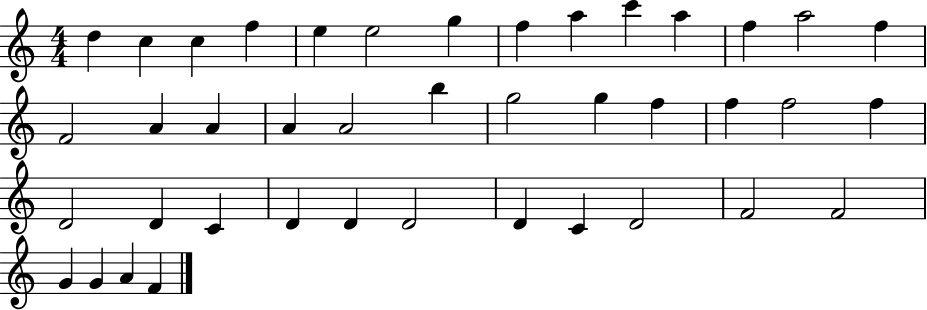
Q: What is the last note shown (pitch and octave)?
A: F4